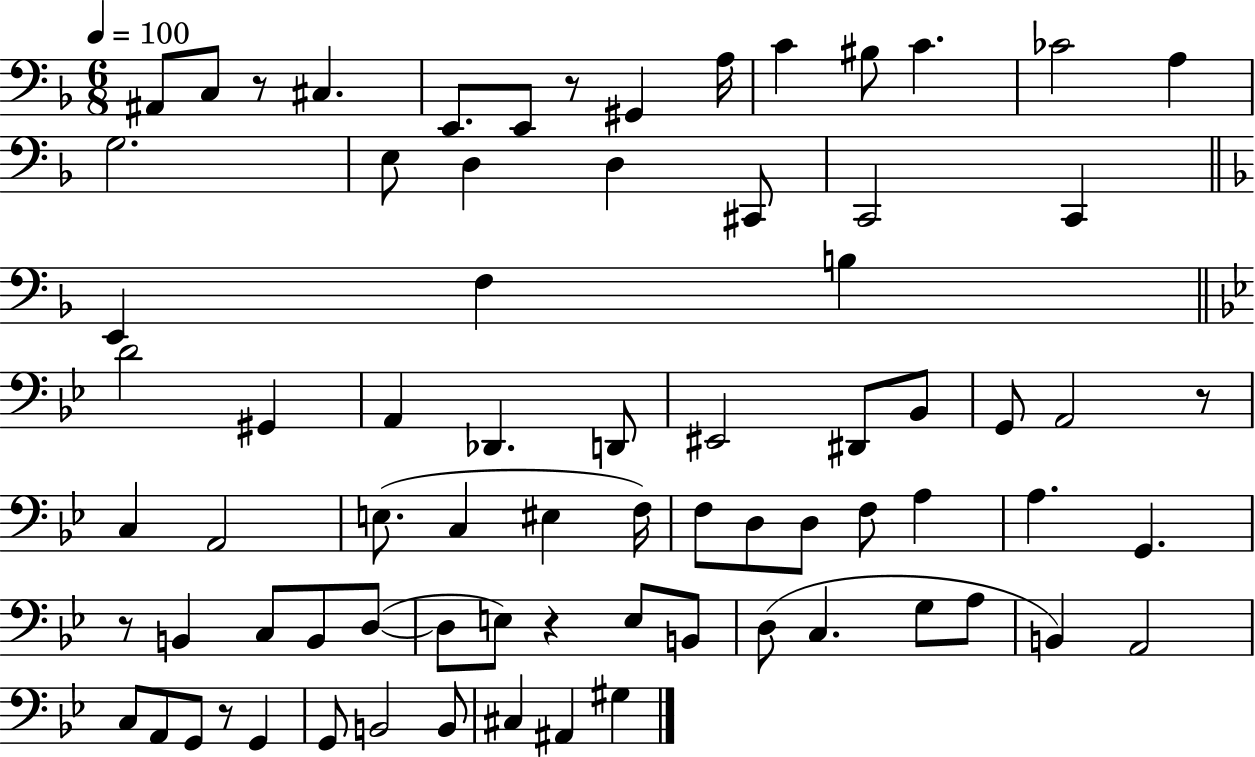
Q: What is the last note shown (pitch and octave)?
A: G#3